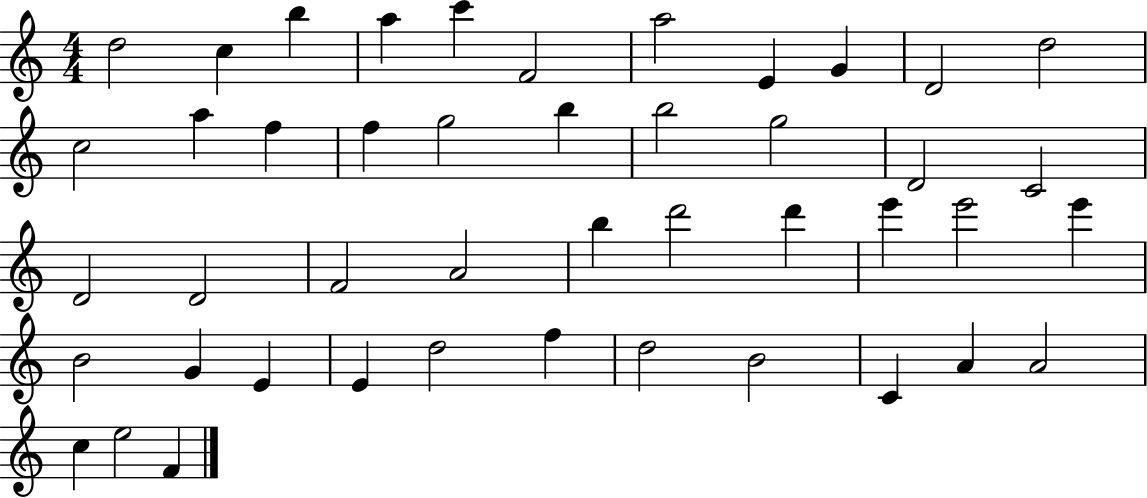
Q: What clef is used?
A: treble